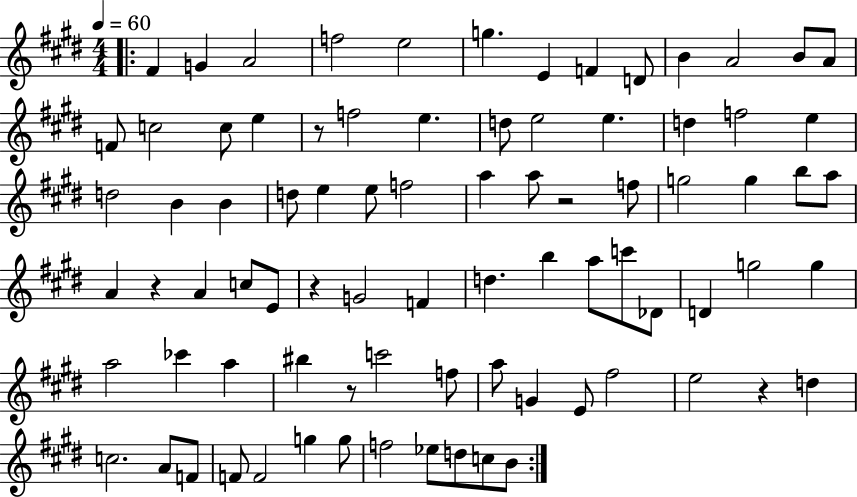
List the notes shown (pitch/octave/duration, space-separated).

F#4/q G4/q A4/h F5/h E5/h G5/q. E4/q F4/q D4/e B4/q A4/h B4/e A4/e F4/e C5/h C5/e E5/q R/e F5/h E5/q. D5/e E5/h E5/q. D5/q F5/h E5/q D5/h B4/q B4/q D5/e E5/q E5/e F5/h A5/q A5/e R/h F5/e G5/h G5/q B5/e A5/e A4/q R/q A4/q C5/e E4/e R/q G4/h F4/q D5/q. B5/q A5/e C6/e Db4/e D4/q G5/h G5/q A5/h Cb6/q A5/q B#5/q R/e C6/h F5/e A5/e G4/q E4/e F#5/h E5/h R/q D5/q C5/h. A4/e F4/e F4/e F4/h G5/q G5/e F5/h Eb5/e D5/e C5/e B4/e